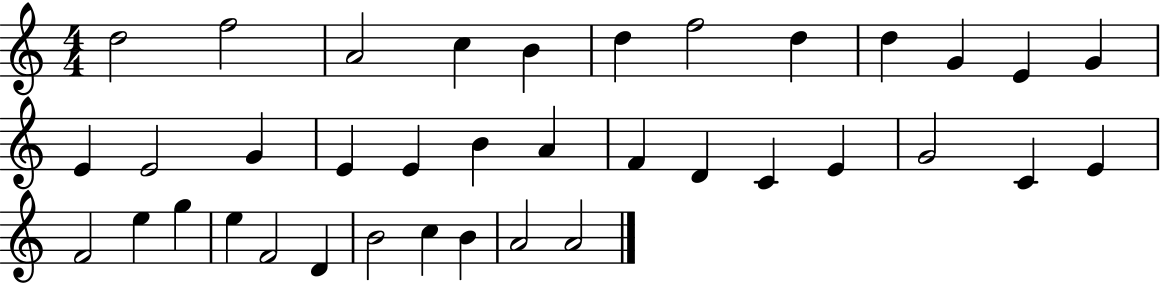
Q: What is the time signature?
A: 4/4